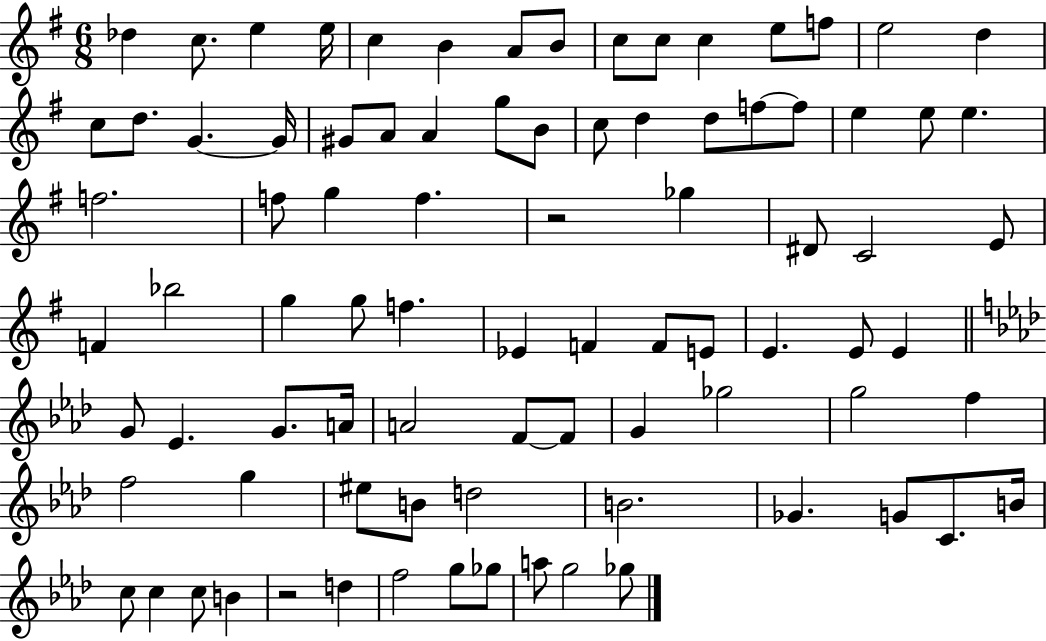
X:1
T:
M:6/8
L:1/8
K:G
_d2 c3/2 e2 e/2 | c2 B2 A B | c c c2 e =f | e4 d2 |
c d3/2 G3- G/2 | ^G A A2 =g B | c d2 d =f- =f | e2 e e3 |
=f6 | =f g2 =f3 | z4 _g2 | ^D C4 E |
=F2 _b4 | g2 g =f3 | _E2 =F2 =F =E | E3 E E2 ||
K:Fm
G E3 G3/2 =A/2 | =A4 F- F | G2 _g4 | g4 f2 |
f4 g2 | ^e =B =d4 | =B6 | _G3 =G C3/2 =B/2 |
c c2 c =B2 | z4 =d2 | f4 g _g | =a g4 _g |]